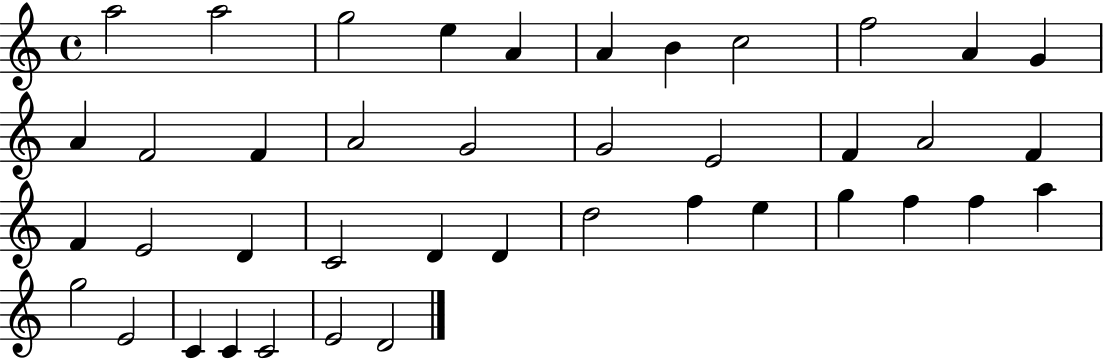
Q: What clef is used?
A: treble